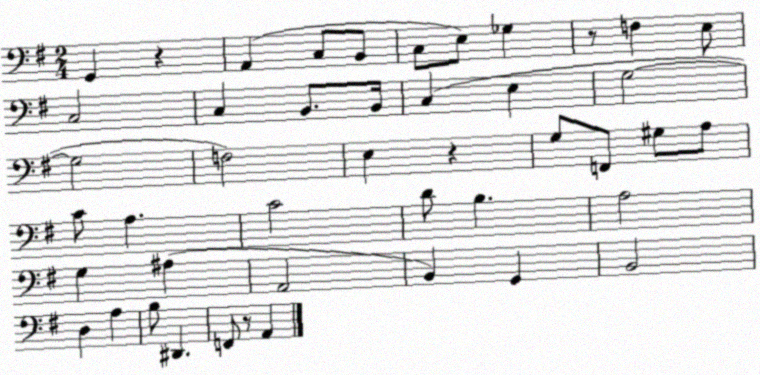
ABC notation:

X:1
T:
M:2/4
L:1/8
K:G clef=bass
G,,2 z2 | (A,,2 C, B,, | C, E,) _G,2 | z =F,2 E, |
C,4 | C,2 B,,3/2 B,,/2 | (C,2 E,2 | G,4- |
G,4 | =F,4) | E,2 z2 | G, =F,, ^G, A, |
C A,3 | C4 | D B,3 | A,4 |
G,2 (^A,2 | A,,4 | B,,2) G,,2 | B,,4 |
D,2 A,2 | B, ^D,,3 | =F,, z A,,2 |]